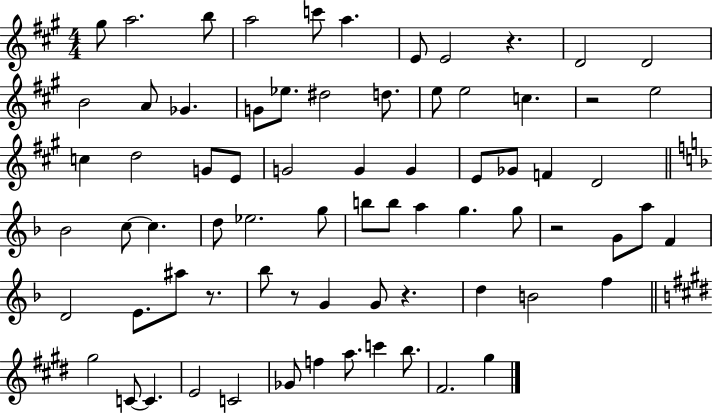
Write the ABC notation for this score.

X:1
T:
M:4/4
L:1/8
K:A
g a6 b | a4 =c' a3 | E E4 z3 | D4 D4 |
B4 A _G3 | =G _e3/2 ^d4 =d3/2 | e e4 =c3 | z4 e4 |
=c2 d4 =G E | =G4 =G2 =G2 | E _G =F2 D4 ||
K:Dm
B4 c- c3 | d _e6 g | =b =b a2 g3 g | z4 G a F2 |
D4 E3/2 ^a z3/2 | b z G2 G z3 | d2 =B4 f2 ||
K:E
g4 =C- =C3 | E4 =C4 | _G =f2 a3/2 =c'2 b3/2 | F6 g2 |]